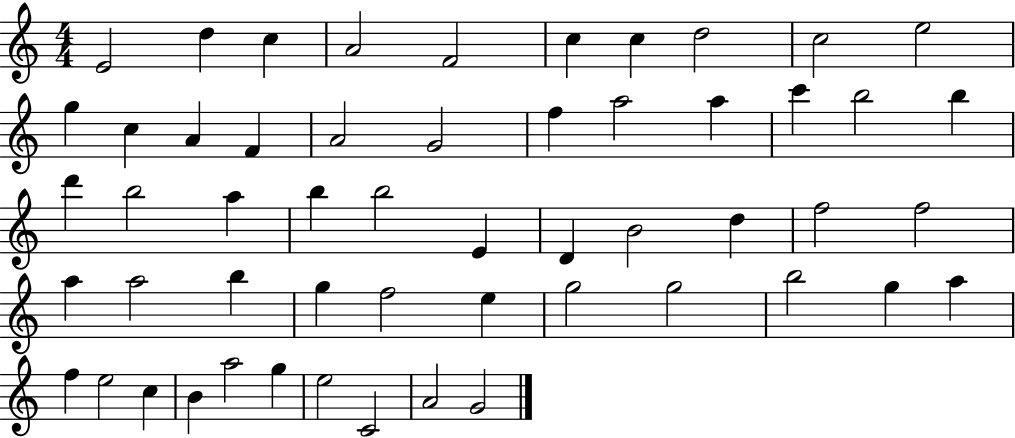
{
  \clef treble
  \numericTimeSignature
  \time 4/4
  \key c \major
  e'2 d''4 c''4 | a'2 f'2 | c''4 c''4 d''2 | c''2 e''2 | \break g''4 c''4 a'4 f'4 | a'2 g'2 | f''4 a''2 a''4 | c'''4 b''2 b''4 | \break d'''4 b''2 a''4 | b''4 b''2 e'4 | d'4 b'2 d''4 | f''2 f''2 | \break a''4 a''2 b''4 | g''4 f''2 e''4 | g''2 g''2 | b''2 g''4 a''4 | \break f''4 e''2 c''4 | b'4 a''2 g''4 | e''2 c'2 | a'2 g'2 | \break \bar "|."
}